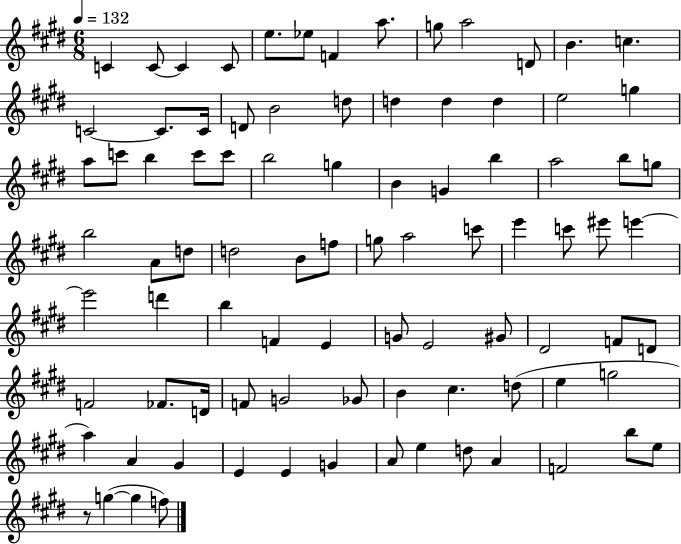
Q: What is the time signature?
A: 6/8